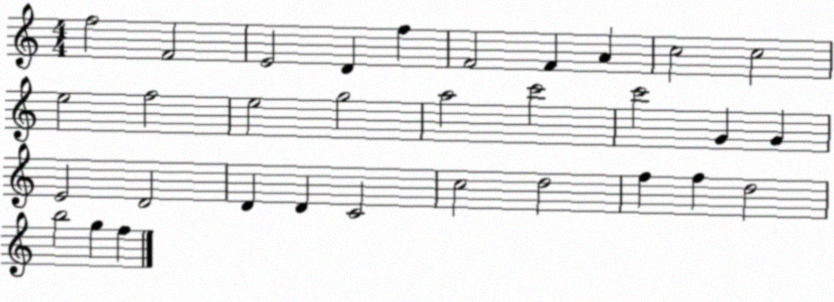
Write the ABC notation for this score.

X:1
T:
M:4/4
L:1/8
K:C
f4 F4 | E4 D2 f2 | F4 F2 A2 | c4 c4 |
e4 f4 | e4 g4 | a4 c'4 | c'4 G2 G2 |
E4 D4 | D2 D2 C4 | c4 d4 | f2 f2 d4 |
b4 g2 f2 |]